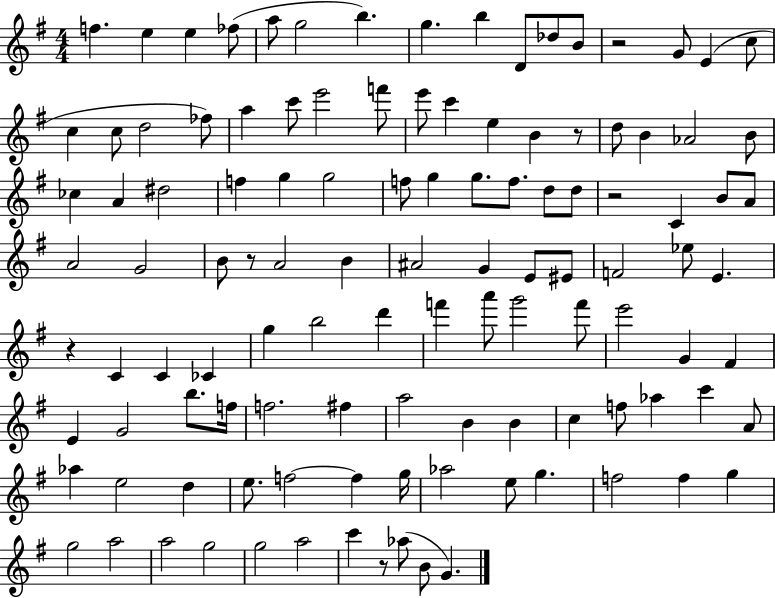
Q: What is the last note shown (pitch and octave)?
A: G4